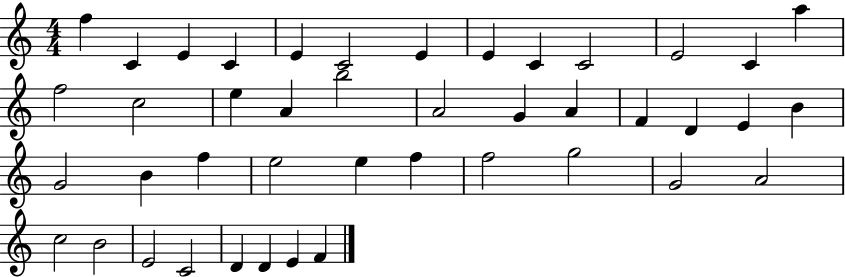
F5/q C4/q E4/q C4/q E4/q C4/h E4/q E4/q C4/q C4/h E4/h C4/q A5/q F5/h C5/h E5/q A4/q B5/h A4/h G4/q A4/q F4/q D4/q E4/q B4/q G4/h B4/q F5/q E5/h E5/q F5/q F5/h G5/h G4/h A4/h C5/h B4/h E4/h C4/h D4/q D4/q E4/q F4/q